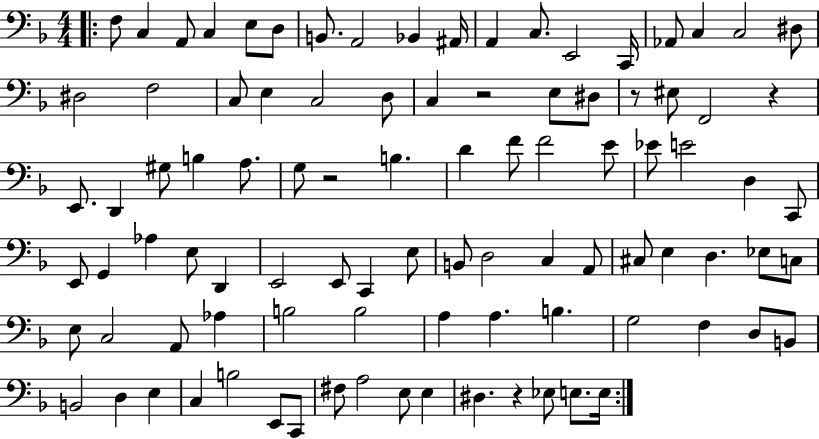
{
  \clef bass
  \numericTimeSignature
  \time 4/4
  \key f \major
  \repeat volta 2 { \bar ".|:" f8 c4 a,8 c4 e8 d8 | b,8. a,2 bes,4 ais,16 | a,4 c8. e,2 c,16 | aes,8 c4 c2 dis8 | \break dis2 f2 | c8 e4 c2 d8 | c4 r2 e8 dis8 | r8 eis8 f,2 r4 | \break e,8. d,4 gis8 b4 a8. | g8 r2 b4. | d'4 f'8 f'2 e'8 | ees'8 e'2 d4 c,8 | \break e,8 g,4 aes4 e8 d,4 | e,2 e,8 c,4 e8 | b,8 d2 c4 a,8 | cis8 e4 d4. ees8 c8 | \break e8 c2 a,8 aes4 | b2 b2 | a4 a4. b4. | g2 f4 d8 b,8 | \break b,2 d4 e4 | c4 b2 e,8 c,8 | fis8 a2 e8 e4 | dis4. r4 ees8 e8. e16 | \break }
}